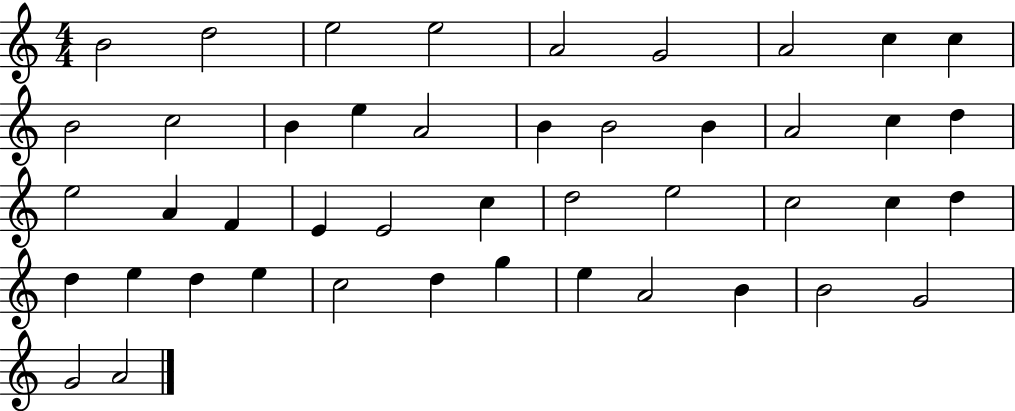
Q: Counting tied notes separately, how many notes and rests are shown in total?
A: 45